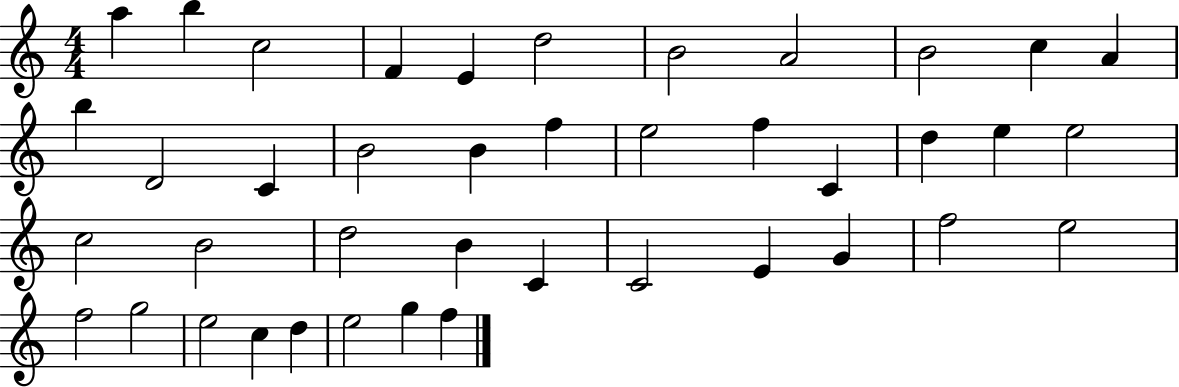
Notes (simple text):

A5/q B5/q C5/h F4/q E4/q D5/h B4/h A4/h B4/h C5/q A4/q B5/q D4/h C4/q B4/h B4/q F5/q E5/h F5/q C4/q D5/q E5/q E5/h C5/h B4/h D5/h B4/q C4/q C4/h E4/q G4/q F5/h E5/h F5/h G5/h E5/h C5/q D5/q E5/h G5/q F5/q